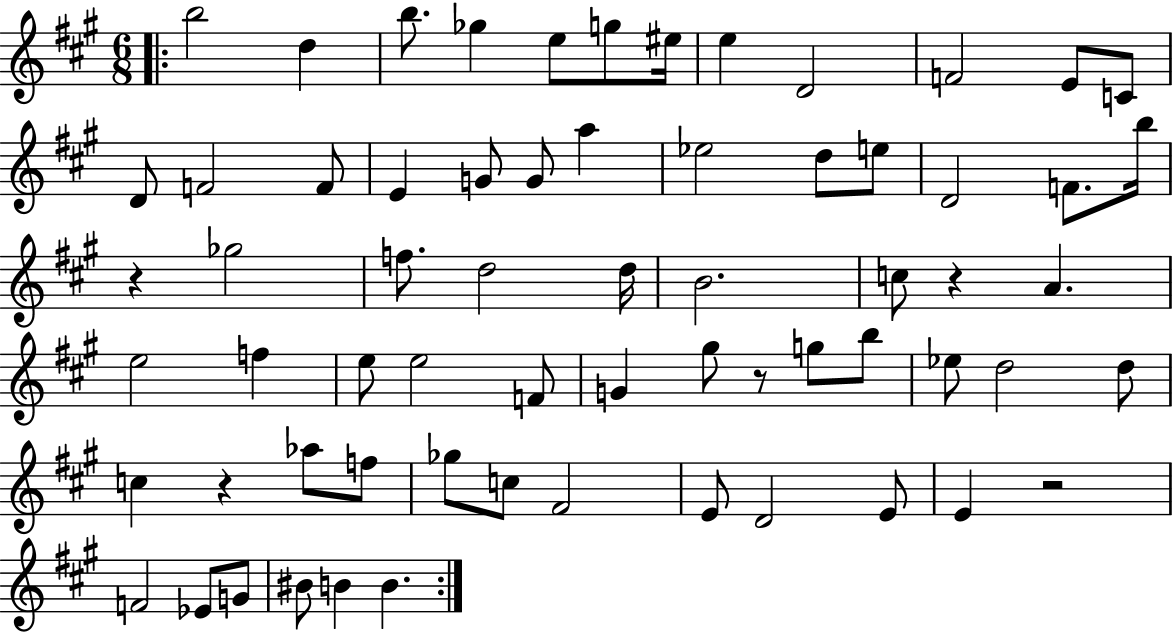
{
  \clef treble
  \numericTimeSignature
  \time 6/8
  \key a \major
  \repeat volta 2 { \bar ".|:" b''2 d''4 | b''8. ges''4 e''8 g''8 eis''16 | e''4 d'2 | f'2 e'8 c'8 | \break d'8 f'2 f'8 | e'4 g'8 g'8 a''4 | ees''2 d''8 e''8 | d'2 f'8. b''16 | \break r4 ges''2 | f''8. d''2 d''16 | b'2. | c''8 r4 a'4. | \break e''2 f''4 | e''8 e''2 f'8 | g'4 gis''8 r8 g''8 b''8 | ees''8 d''2 d''8 | \break c''4 r4 aes''8 f''8 | ges''8 c''8 fis'2 | e'8 d'2 e'8 | e'4 r2 | \break f'2 ees'8 g'8 | bis'8 b'4 b'4. | }
}